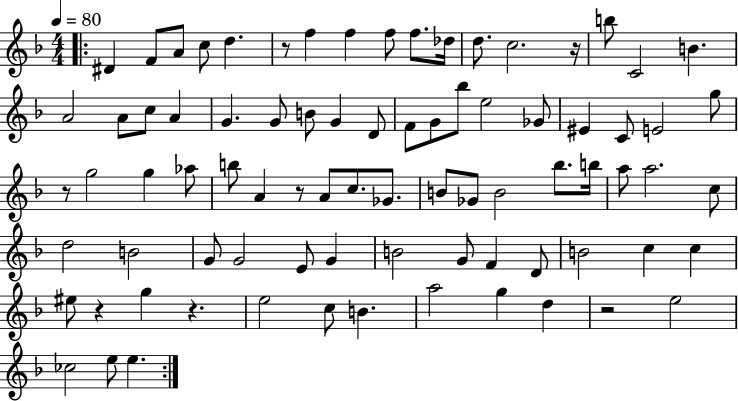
D#4/q F4/e A4/e C5/e D5/q. R/e F5/q F5/q F5/e F5/e. Db5/s D5/e. C5/h. R/s B5/e C4/h B4/q. A4/h A4/e C5/e A4/q G4/q. G4/e B4/e G4/q D4/e F4/e G4/e Bb5/e E5/h Gb4/e E#4/q C4/e E4/h G5/e R/e G5/h G5/q Ab5/e B5/e A4/q R/e A4/e C5/e. Gb4/e. B4/e Gb4/e B4/h Bb5/e. B5/s A5/e A5/h. C5/e D5/h B4/h G4/e G4/h E4/e G4/q B4/h G4/e F4/q D4/e B4/h C5/q C5/q E#5/e R/q G5/q R/q. E5/h C5/e B4/q. A5/h G5/q D5/q R/h E5/h Cb5/h E5/e E5/q.